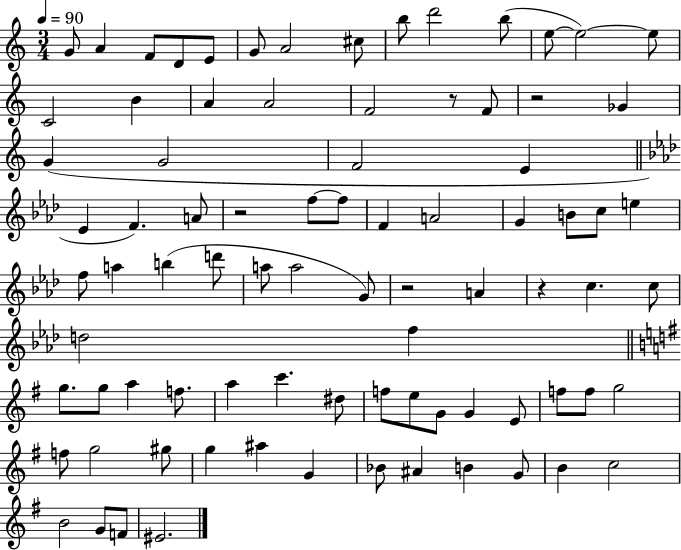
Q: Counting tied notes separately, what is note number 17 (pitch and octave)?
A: A4